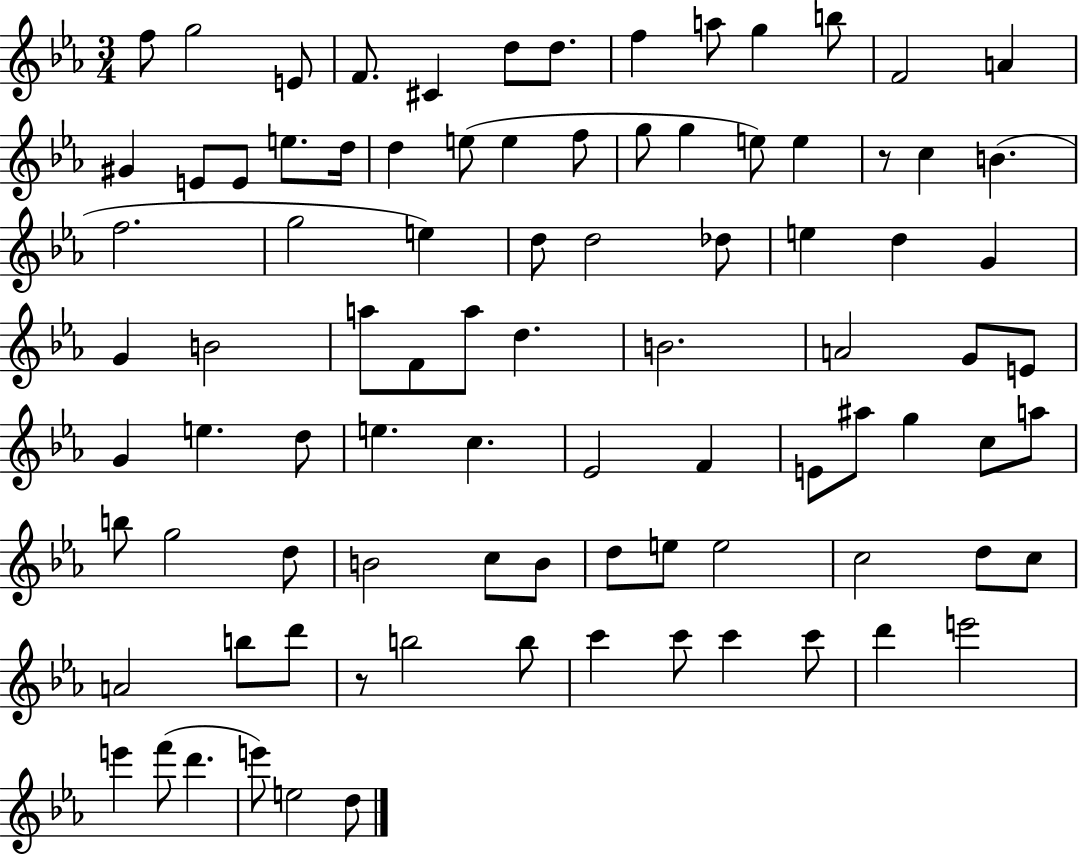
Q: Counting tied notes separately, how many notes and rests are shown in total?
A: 90